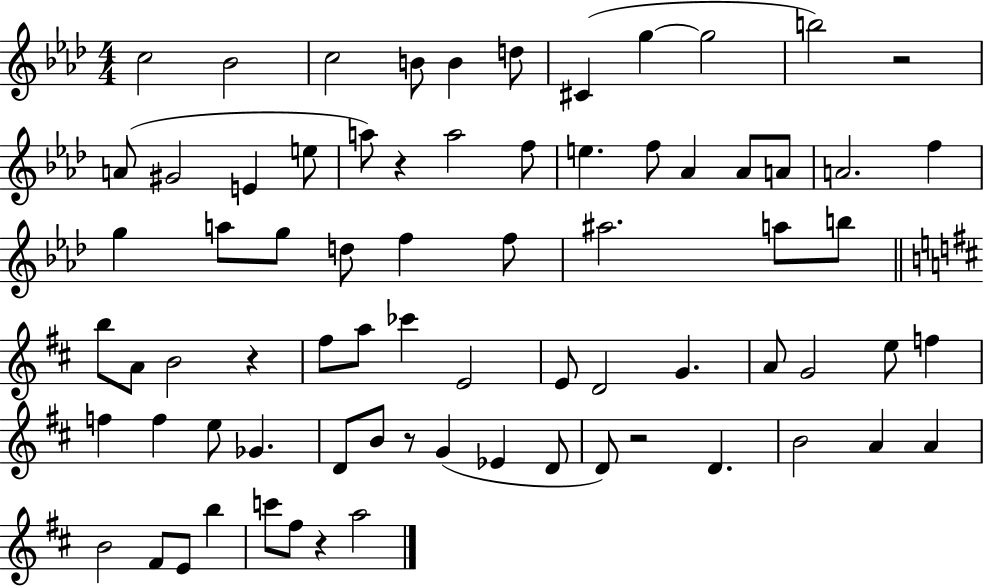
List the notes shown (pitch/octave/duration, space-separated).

C5/h Bb4/h C5/h B4/e B4/q D5/e C#4/q G5/q G5/h B5/h R/h A4/e G#4/h E4/q E5/e A5/e R/q A5/h F5/e E5/q. F5/e Ab4/q Ab4/e A4/e A4/h. F5/q G5/q A5/e G5/e D5/e F5/q F5/e A#5/h. A5/e B5/e B5/e A4/e B4/h R/q F#5/e A5/e Cb6/q E4/h E4/e D4/h G4/q. A4/e G4/h E5/e F5/q F5/q F5/q E5/e Gb4/q. D4/e B4/e R/e G4/q Eb4/q D4/e D4/e R/h D4/q. B4/h A4/q A4/q B4/h F#4/e E4/e B5/q C6/e F#5/e R/q A5/h